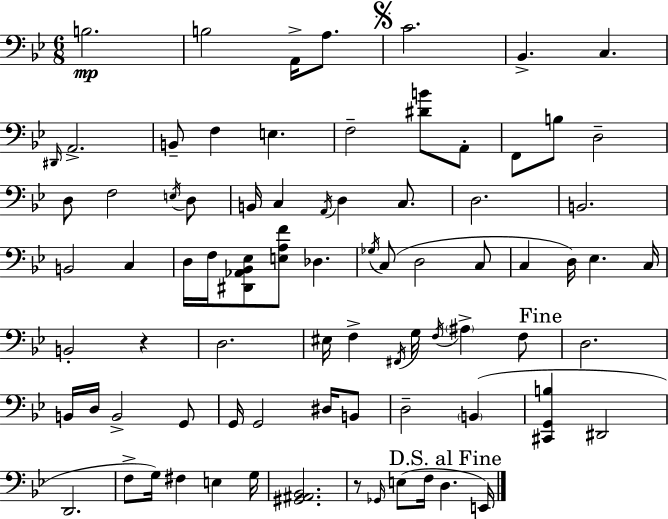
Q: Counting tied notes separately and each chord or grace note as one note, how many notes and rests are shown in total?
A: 80